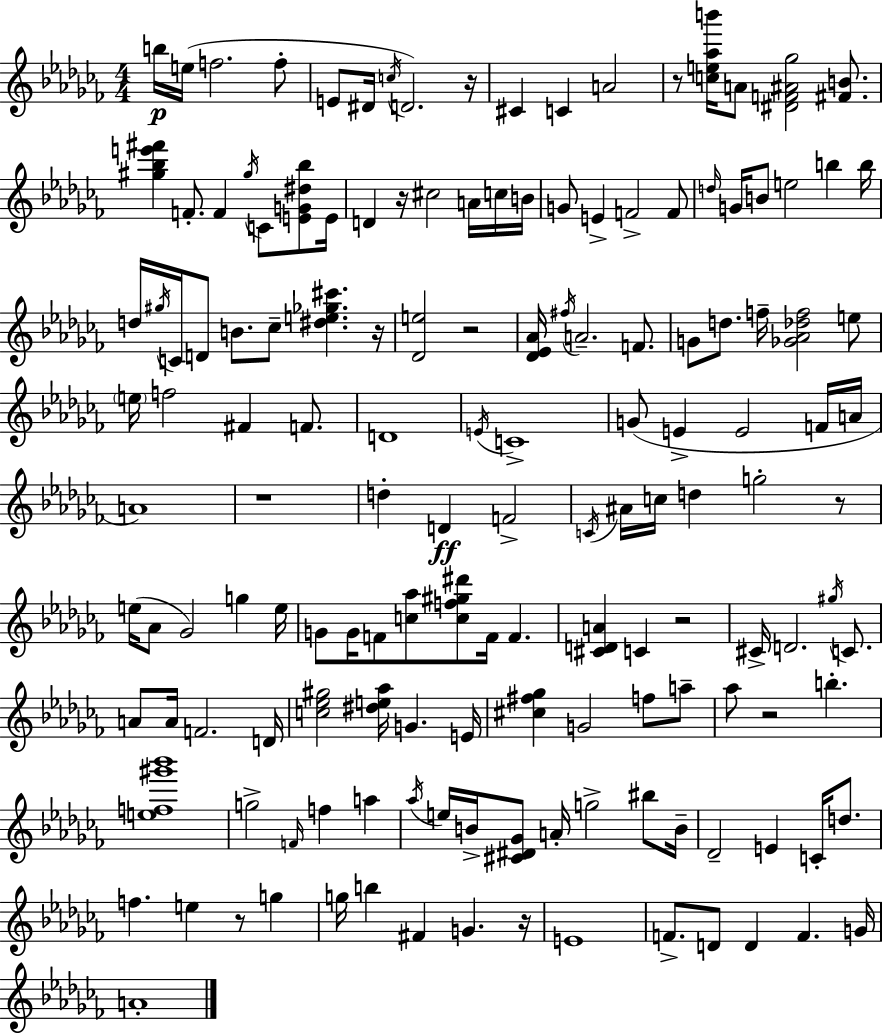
B5/s E5/s F5/h. F5/e E4/e D#4/s {C5/s} D4/h. R/s C#4/q C4/q A4/h R/e [C5,E5,Ab5,B6]/s A4/e [D#4,F4,A#4,Gb5]/h [F#4,B4]/e. [G#5,Bb5,E6,F#6]/q F4/e. F4/q {G#5/s} C4/e [E4,G4,D#5,Bb5]/e E4/s D4/q R/s C#5/h A4/s C5/s B4/s G4/e E4/q F4/h F4/e {D5/s} G4/s B4/e E5/h B5/q B5/s D5/s {G#5/s} C4/s D4/e B4/e. Cb5/e [D#5,E5,Gb5,C#6]/q. R/s [Db4,E5]/h R/h [Db4,Eb4,Ab4]/s {F#5/s} A4/h. F4/e. G4/e D5/e. F5/s [Gb4,Ab4,Db5,F5]/h E5/e E5/s F5/h F#4/q F4/e. D4/w {E4/s} C4/w G4/e E4/q E4/h F4/s A4/s A4/w R/w D5/q D4/q F4/h {C4/s} A#4/s C5/s D5/q G5/h R/e E5/s Ab4/e Gb4/h G5/q E5/s G4/e G4/s F4/e [C5,Ab5]/e [C5,F5,G#5,D#6]/e F4/s F4/q. [C#4,D4,A4]/q C4/q R/h C#4/s D4/h. {G#5/s} C4/e. A4/e A4/s F4/h. D4/s [C5,Eb5,G#5]/h [D#5,E5,Ab5]/s G4/q. E4/s [C#5,F#5,Gb5]/q G4/h F5/e A5/e Ab5/e R/h B5/q. [E5,F5,G#6,Bb6]/w G5/h {F4/s} F5/q A5/q {Ab5/s} E5/s B4/s [C#4,D#4,Gb4]/e A4/s G5/h B#5/e B4/s Db4/h E4/q C4/s D5/e. F5/q. E5/q R/e G5/q G5/s B5/q F#4/q G4/q. R/s E4/w F4/e. D4/e D4/q F4/q. G4/s A4/w